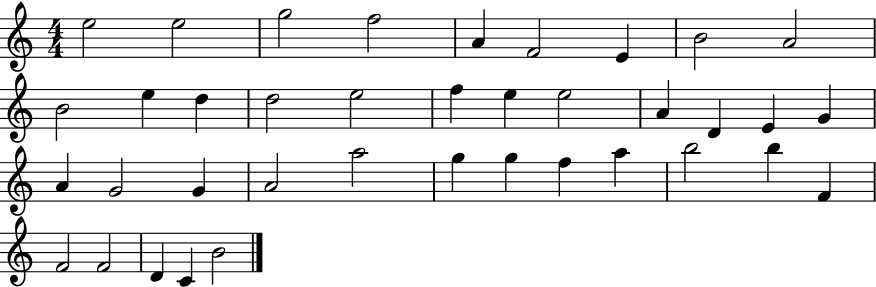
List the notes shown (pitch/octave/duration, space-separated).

E5/h E5/h G5/h F5/h A4/q F4/h E4/q B4/h A4/h B4/h E5/q D5/q D5/h E5/h F5/q E5/q E5/h A4/q D4/q E4/q G4/q A4/q G4/h G4/q A4/h A5/h G5/q G5/q F5/q A5/q B5/h B5/q F4/q F4/h F4/h D4/q C4/q B4/h